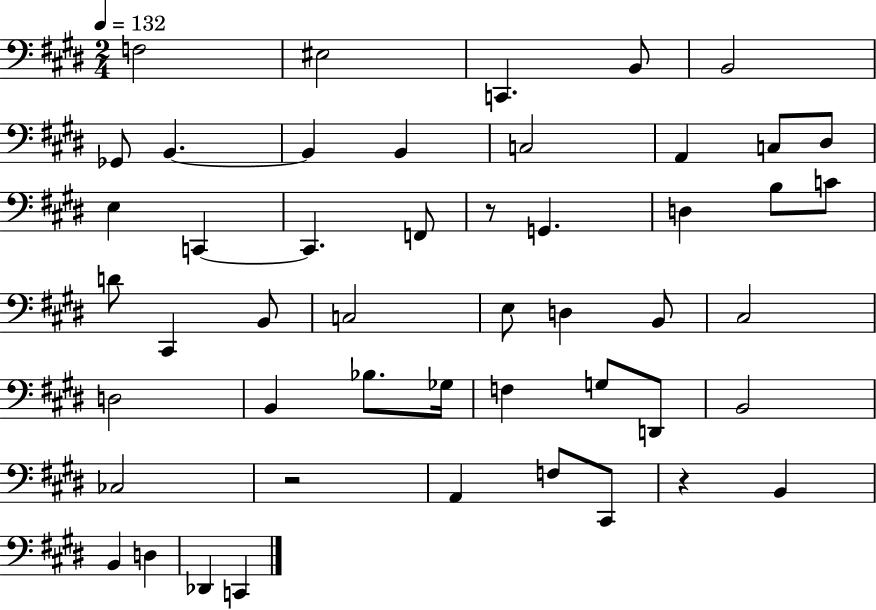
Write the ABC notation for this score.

X:1
T:
M:2/4
L:1/8
Q:1/4=132
K:E clef=bass
=F,4 | ^E,4 | =C,,3 B,, | B,,4 |
_G,, B,,3- | B,,2 B,,2 | =C,4 | A,,2 =C, D, |
E,2 =C,,2- | =C,,3 =F,, | z =G,,3 | =D,2 B, =C |
=D C,,2 B,, | =C,4 | E, =D,2 B,, | C,4 |
=D,4 | B,,2 _B,3/2 _G,/2 | =F,2 =G, =D,, | B,,4 |
_C,4 | z4 | A,,2 =F, C,, | z2 B,,2 |
B,,2 =D,2 | _D,,2 =C,,2 |]